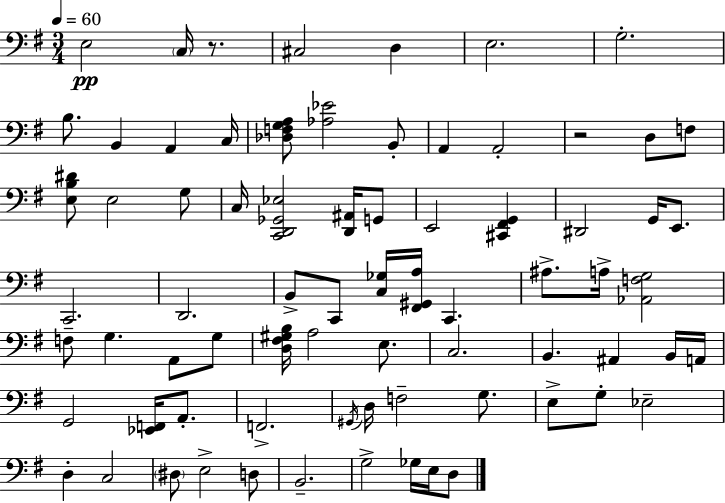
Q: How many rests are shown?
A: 2